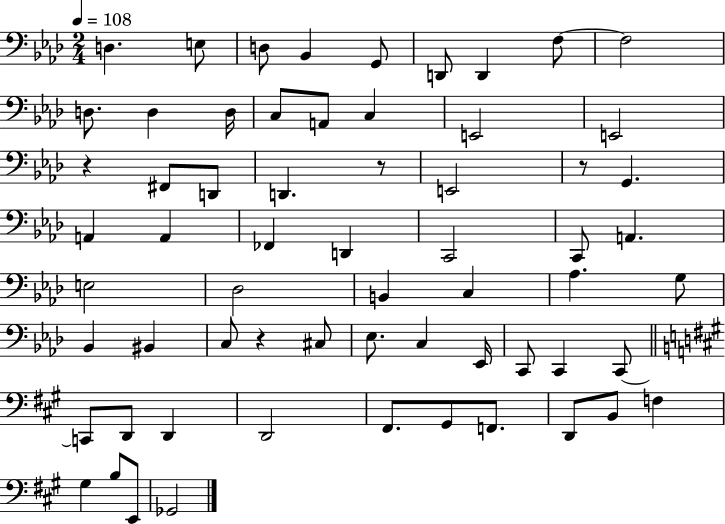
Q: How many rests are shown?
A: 4